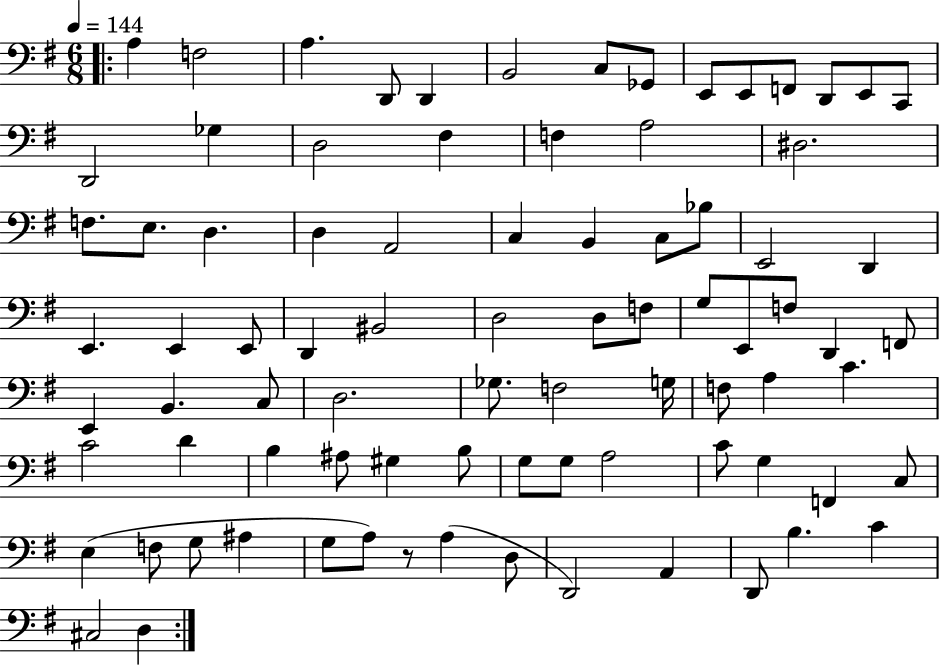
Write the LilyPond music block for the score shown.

{
  \clef bass
  \numericTimeSignature
  \time 6/8
  \key g \major
  \tempo 4 = 144
  \repeat volta 2 { \bar ".|:" a4 f2 | a4. d,8 d,4 | b,2 c8 ges,8 | e,8 e,8 f,8 d,8 e,8 c,8 | \break d,2 ges4 | d2 fis4 | f4 a2 | dis2. | \break f8. e8. d4. | d4 a,2 | c4 b,4 c8 bes8 | e,2 d,4 | \break e,4. e,4 e,8 | d,4 bis,2 | d2 d8 f8 | g8 e,8 f8 d,4 f,8 | \break e,4 b,4. c8 | d2. | ges8. f2 g16 | f8 a4 c'4. | \break c'2 d'4 | b4 ais8 gis4 b8 | g8 g8 a2 | c'8 g4 f,4 c8 | \break e4( f8 g8 ais4 | g8 a8) r8 a4( d8 | d,2) a,4 | d,8 b4. c'4 | \break cis2 d4 | }
}